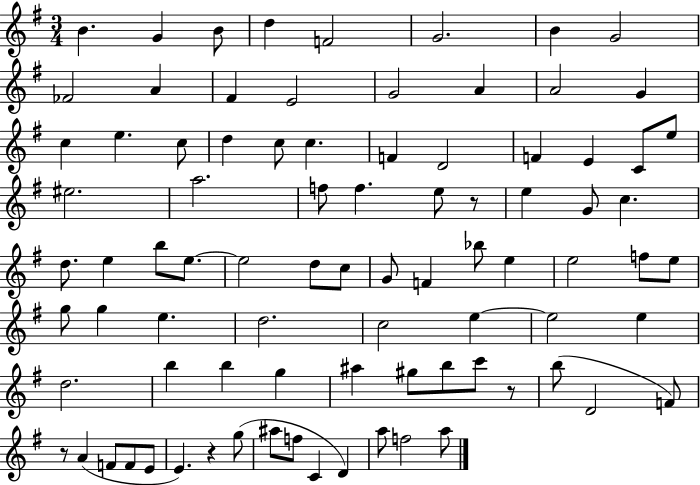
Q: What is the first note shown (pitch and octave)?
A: B4